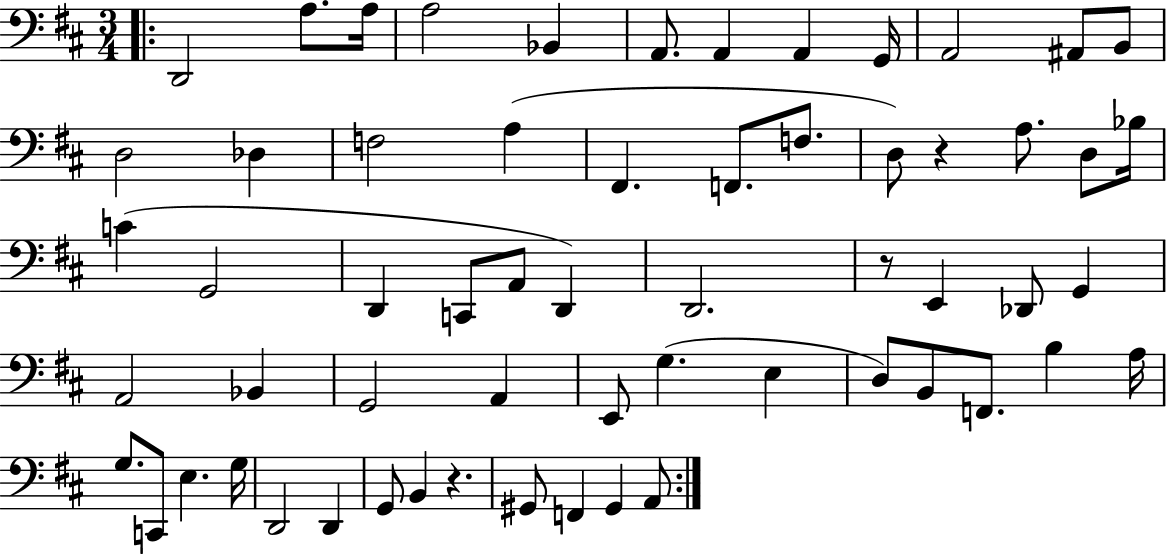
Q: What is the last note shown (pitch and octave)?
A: A2